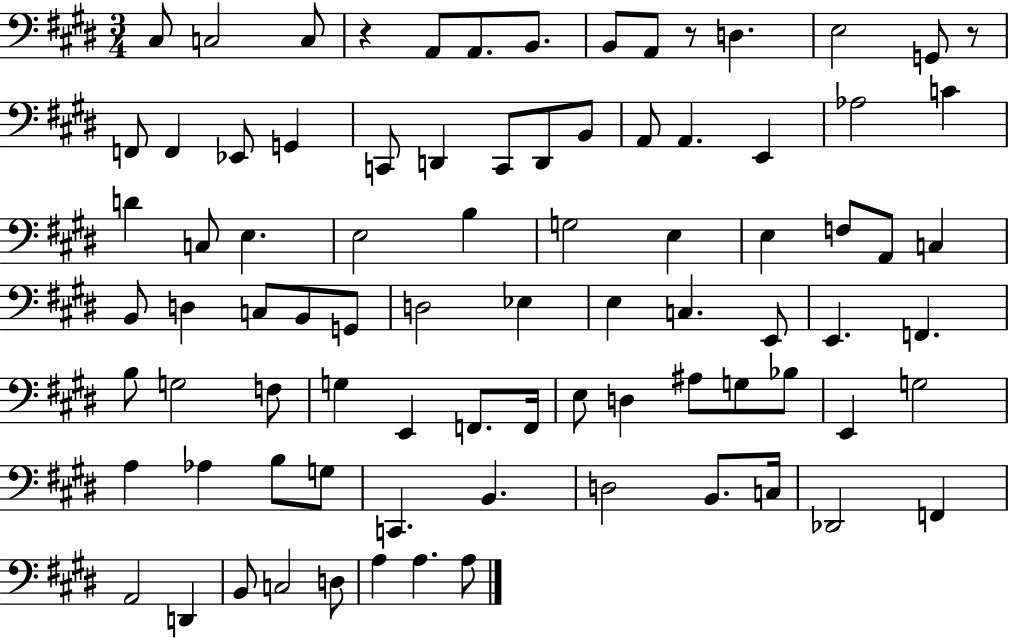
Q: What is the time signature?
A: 3/4